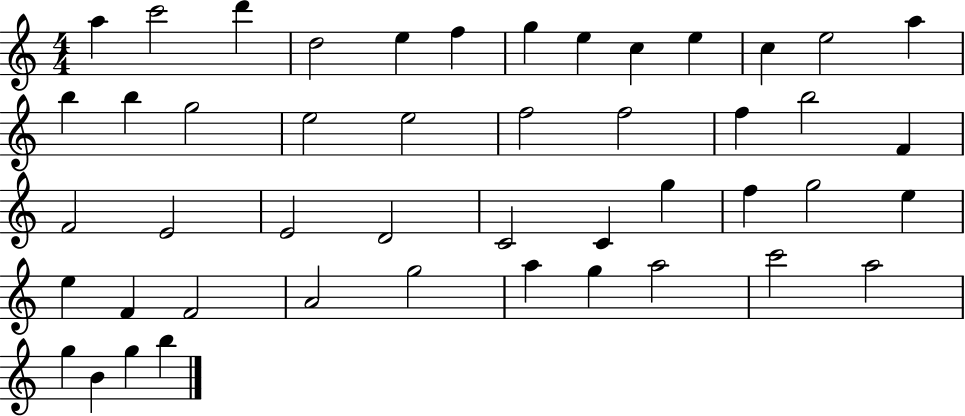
{
  \clef treble
  \numericTimeSignature
  \time 4/4
  \key c \major
  a''4 c'''2 d'''4 | d''2 e''4 f''4 | g''4 e''4 c''4 e''4 | c''4 e''2 a''4 | \break b''4 b''4 g''2 | e''2 e''2 | f''2 f''2 | f''4 b''2 f'4 | \break f'2 e'2 | e'2 d'2 | c'2 c'4 g''4 | f''4 g''2 e''4 | \break e''4 f'4 f'2 | a'2 g''2 | a''4 g''4 a''2 | c'''2 a''2 | \break g''4 b'4 g''4 b''4 | \bar "|."
}